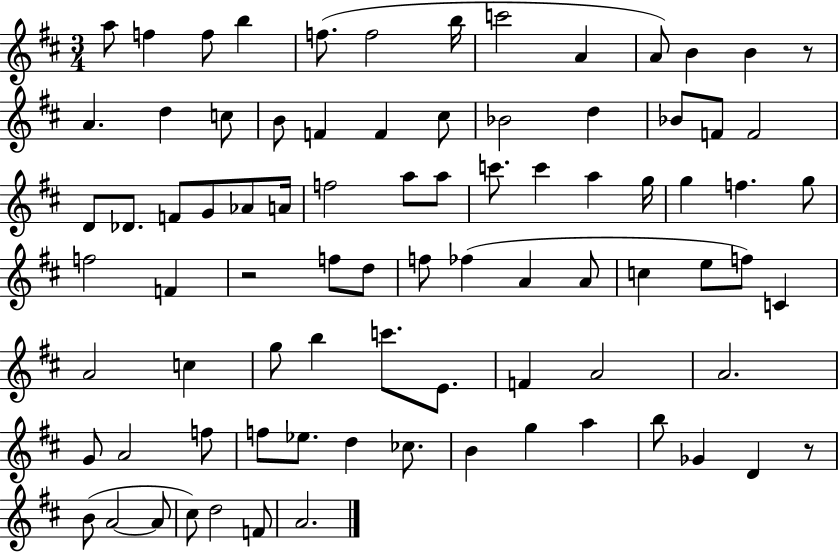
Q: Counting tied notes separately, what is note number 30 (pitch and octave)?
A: A4